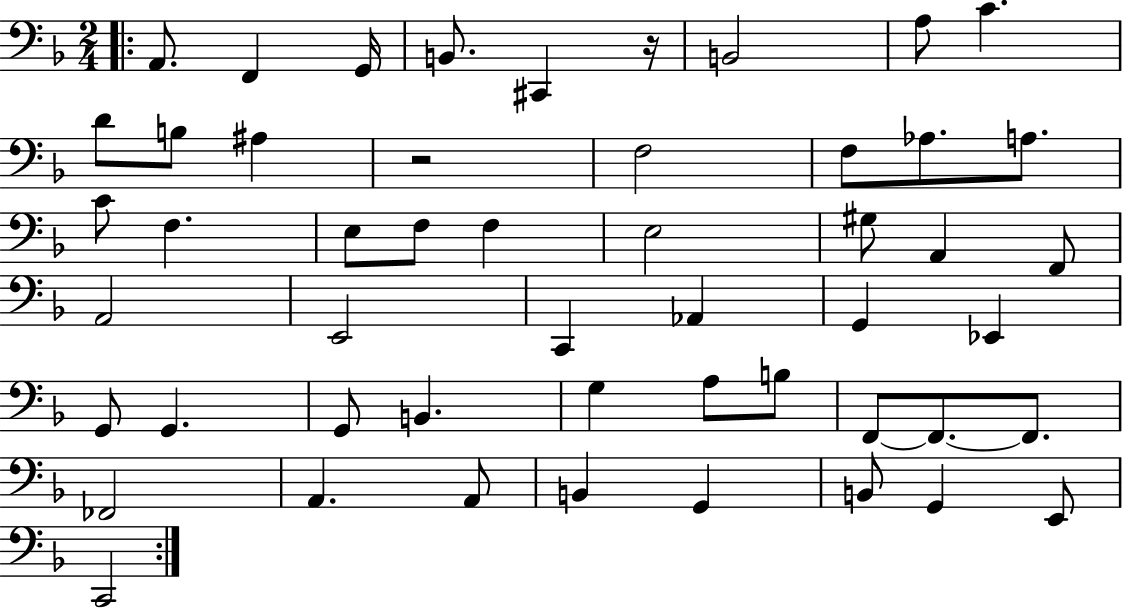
X:1
T:
M:2/4
L:1/8
K:F clef=bass
|: A,,3/2 F,,2 G,,/2 | =B,,3/2 ^C,,2 z/2 | =B,,4 | A, C3 |
D =B, ^A,2 | z4 | F,4 | F, _A,3/2 =A,3/2 |
C F,3 | E, F, F,2 | E,4 | ^G, A,,2 F,, |
A,,4 | E,,4 | C,,2 _A,,2 | G,,2 _E,,2 |
G,, G,,3 | G,, =B,,3 | G,2 A, =B, | F,,- F,,3/2- F,,3/2 |
_F,,4 | A,,3 A,, | =B,,2 G,,2 | =B,, G,,2 E,, |
C,,4 :|